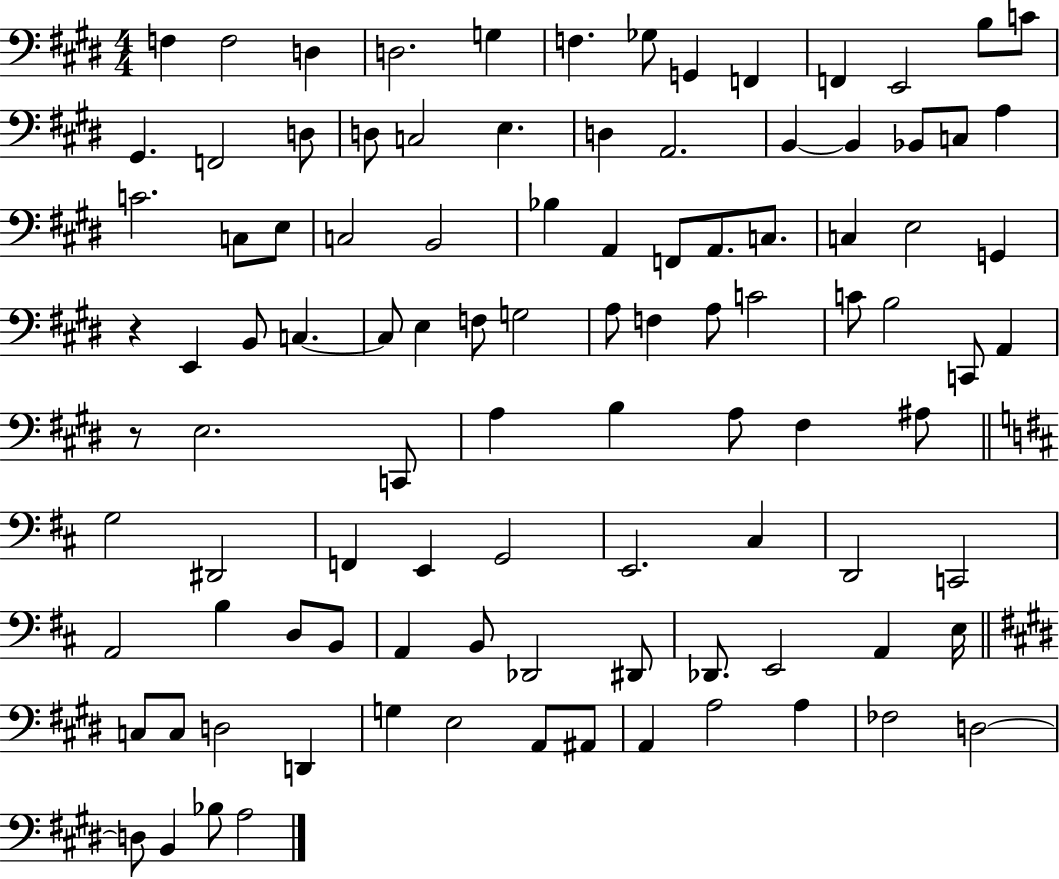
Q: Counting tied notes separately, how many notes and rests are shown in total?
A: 101